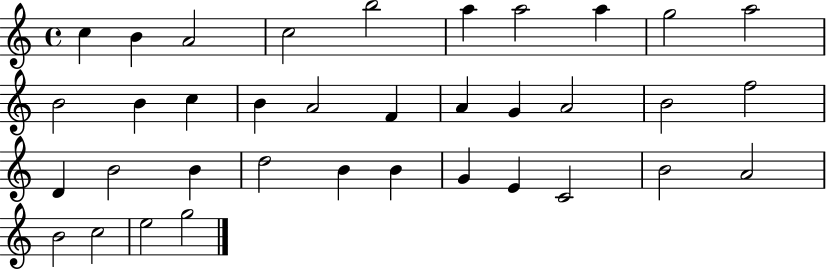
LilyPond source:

{
  \clef treble
  \time 4/4
  \defaultTimeSignature
  \key c \major
  c''4 b'4 a'2 | c''2 b''2 | a''4 a''2 a''4 | g''2 a''2 | \break b'2 b'4 c''4 | b'4 a'2 f'4 | a'4 g'4 a'2 | b'2 f''2 | \break d'4 b'2 b'4 | d''2 b'4 b'4 | g'4 e'4 c'2 | b'2 a'2 | \break b'2 c''2 | e''2 g''2 | \bar "|."
}